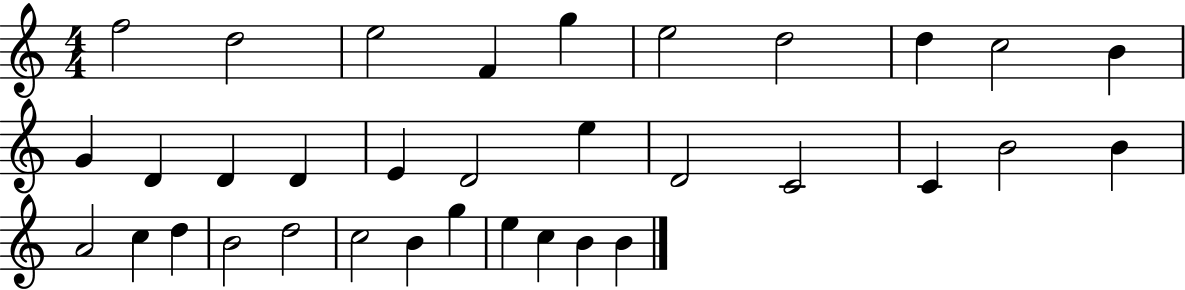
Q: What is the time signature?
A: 4/4